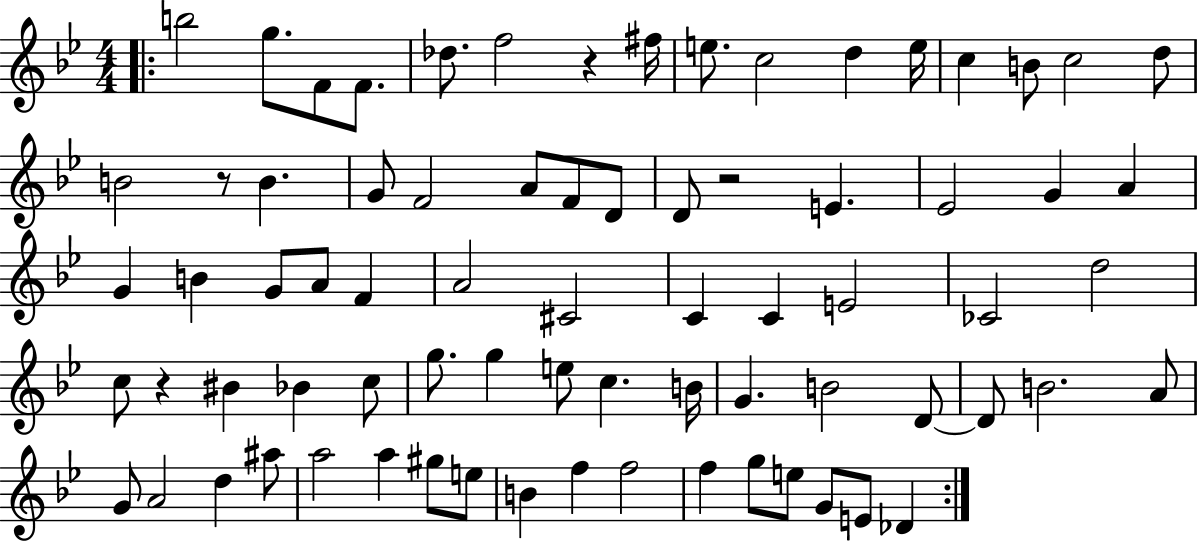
{
  \clef treble
  \numericTimeSignature
  \time 4/4
  \key bes \major
  \repeat volta 2 { \bar ".|:" b''2 g''8. f'8 f'8. | des''8. f''2 r4 fis''16 | e''8. c''2 d''4 e''16 | c''4 b'8 c''2 d''8 | \break b'2 r8 b'4. | g'8 f'2 a'8 f'8 d'8 | d'8 r2 e'4. | ees'2 g'4 a'4 | \break g'4 b'4 g'8 a'8 f'4 | a'2 cis'2 | c'4 c'4 e'2 | ces'2 d''2 | \break c''8 r4 bis'4 bes'4 c''8 | g''8. g''4 e''8 c''4. b'16 | g'4. b'2 d'8~ | d'8 b'2. a'8 | \break g'8 a'2 d''4 ais''8 | a''2 a''4 gis''8 e''8 | b'4 f''4 f''2 | f''4 g''8 e''8 g'8 e'8 des'4 | \break }
}